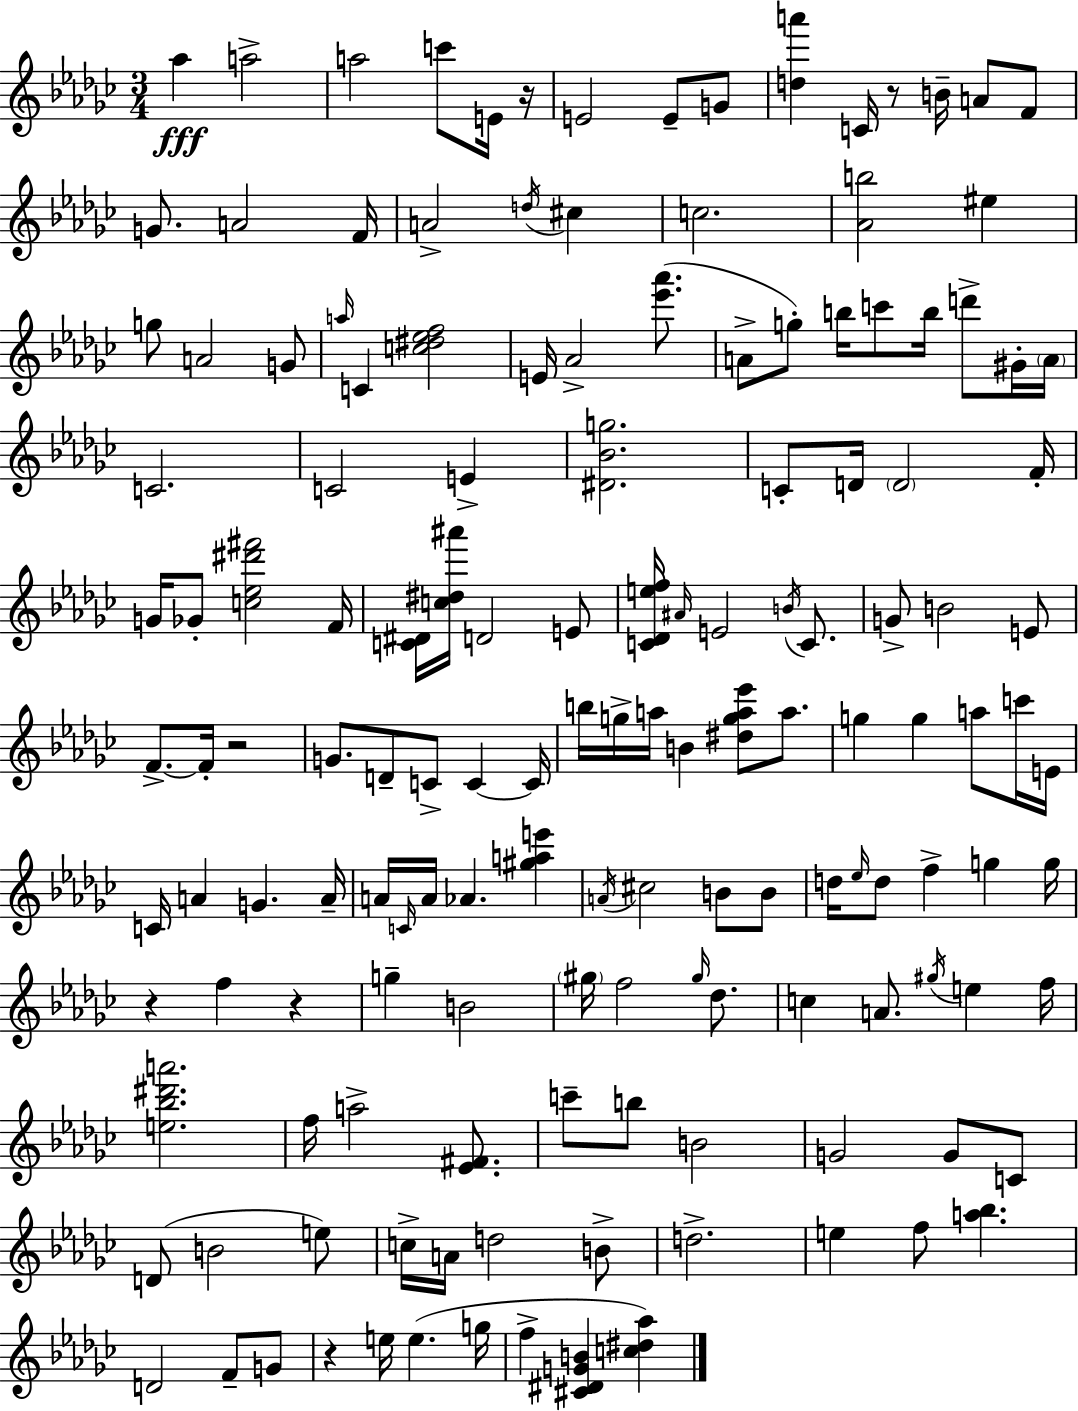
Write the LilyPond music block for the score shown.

{
  \clef treble
  \numericTimeSignature
  \time 3/4
  \key ees \minor
  aes''4\fff a''2-> | a''2 c'''8 e'16 r16 | e'2 e'8-- g'8 | <d'' a'''>4 c'16 r8 b'16-- a'8 f'8 | \break g'8. a'2 f'16 | a'2-> \acciaccatura { d''16 } cis''4 | c''2. | <aes' b''>2 eis''4 | \break g''8 a'2 g'8 | \grace { a''16 } c'4 <c'' dis'' ees'' f''>2 | e'16 aes'2-> <ees''' aes'''>8.( | a'8-> g''8-.) b''16 c'''8 b''16 d'''8-> gis'16-. \parenthesize a'16 | \break c'2. | c'2 e'4-> | <dis' bes' g''>2. | c'8-. d'16 \parenthesize d'2 f'16-. | \break g'16 ges'8-. <c'' ees'' dis''' fis'''>2 f'16 | <c' dis'>16 <c'' dis'' ais'''>16 d'2 e'8 | <c' des' e'' f''>16 \grace { ais'16 } e'2 \acciaccatura { b'16 } c'8. | g'8-> b'2 e'8 | \break f'8.->~ f'16-. r2 | g'8. d'8-- c'8-> c'4~ c'16 | b''16 g''16-> a''16 b'4 <dis'' g'' a'' ees'''>8 a''8. | g''4 g''4 a''8 c'''16 e'16 | \break c'16 a'4 g'4. a'16-- | a'16 \grace { c'16 } a'16 aes'4. <gis'' a'' e'''>4 | \acciaccatura { a'16 } cis''2 b'8 b'8 | d''16 \grace { ees''16 } d''8 f''4-> g''4 g''16 | \break r4 f''4 r4 | g''4-- b'2 | \parenthesize gis''16 f''2 \grace { gis''16 } des''8. | c''4 a'8. \acciaccatura { gis''16 } e''4 f''16 | \break <e'' bes'' dis''' a'''>2. | f''16 a''2-> <ees' fis'>8. | c'''8-- b''8 b'2 | g'2 g'8 c'8 | \break d'8( b'2 e''8) | c''16-> a'16 d''2 b'8-> | d''2.-> | e''4 f''8 <a'' bes''>4. | \break d'2 f'8-- g'8 | r4 e''16 e''4.( g''16 | f''4-> <cis' dis' g' b'>4 <c'' dis'' aes''>4) | \bar "|."
}